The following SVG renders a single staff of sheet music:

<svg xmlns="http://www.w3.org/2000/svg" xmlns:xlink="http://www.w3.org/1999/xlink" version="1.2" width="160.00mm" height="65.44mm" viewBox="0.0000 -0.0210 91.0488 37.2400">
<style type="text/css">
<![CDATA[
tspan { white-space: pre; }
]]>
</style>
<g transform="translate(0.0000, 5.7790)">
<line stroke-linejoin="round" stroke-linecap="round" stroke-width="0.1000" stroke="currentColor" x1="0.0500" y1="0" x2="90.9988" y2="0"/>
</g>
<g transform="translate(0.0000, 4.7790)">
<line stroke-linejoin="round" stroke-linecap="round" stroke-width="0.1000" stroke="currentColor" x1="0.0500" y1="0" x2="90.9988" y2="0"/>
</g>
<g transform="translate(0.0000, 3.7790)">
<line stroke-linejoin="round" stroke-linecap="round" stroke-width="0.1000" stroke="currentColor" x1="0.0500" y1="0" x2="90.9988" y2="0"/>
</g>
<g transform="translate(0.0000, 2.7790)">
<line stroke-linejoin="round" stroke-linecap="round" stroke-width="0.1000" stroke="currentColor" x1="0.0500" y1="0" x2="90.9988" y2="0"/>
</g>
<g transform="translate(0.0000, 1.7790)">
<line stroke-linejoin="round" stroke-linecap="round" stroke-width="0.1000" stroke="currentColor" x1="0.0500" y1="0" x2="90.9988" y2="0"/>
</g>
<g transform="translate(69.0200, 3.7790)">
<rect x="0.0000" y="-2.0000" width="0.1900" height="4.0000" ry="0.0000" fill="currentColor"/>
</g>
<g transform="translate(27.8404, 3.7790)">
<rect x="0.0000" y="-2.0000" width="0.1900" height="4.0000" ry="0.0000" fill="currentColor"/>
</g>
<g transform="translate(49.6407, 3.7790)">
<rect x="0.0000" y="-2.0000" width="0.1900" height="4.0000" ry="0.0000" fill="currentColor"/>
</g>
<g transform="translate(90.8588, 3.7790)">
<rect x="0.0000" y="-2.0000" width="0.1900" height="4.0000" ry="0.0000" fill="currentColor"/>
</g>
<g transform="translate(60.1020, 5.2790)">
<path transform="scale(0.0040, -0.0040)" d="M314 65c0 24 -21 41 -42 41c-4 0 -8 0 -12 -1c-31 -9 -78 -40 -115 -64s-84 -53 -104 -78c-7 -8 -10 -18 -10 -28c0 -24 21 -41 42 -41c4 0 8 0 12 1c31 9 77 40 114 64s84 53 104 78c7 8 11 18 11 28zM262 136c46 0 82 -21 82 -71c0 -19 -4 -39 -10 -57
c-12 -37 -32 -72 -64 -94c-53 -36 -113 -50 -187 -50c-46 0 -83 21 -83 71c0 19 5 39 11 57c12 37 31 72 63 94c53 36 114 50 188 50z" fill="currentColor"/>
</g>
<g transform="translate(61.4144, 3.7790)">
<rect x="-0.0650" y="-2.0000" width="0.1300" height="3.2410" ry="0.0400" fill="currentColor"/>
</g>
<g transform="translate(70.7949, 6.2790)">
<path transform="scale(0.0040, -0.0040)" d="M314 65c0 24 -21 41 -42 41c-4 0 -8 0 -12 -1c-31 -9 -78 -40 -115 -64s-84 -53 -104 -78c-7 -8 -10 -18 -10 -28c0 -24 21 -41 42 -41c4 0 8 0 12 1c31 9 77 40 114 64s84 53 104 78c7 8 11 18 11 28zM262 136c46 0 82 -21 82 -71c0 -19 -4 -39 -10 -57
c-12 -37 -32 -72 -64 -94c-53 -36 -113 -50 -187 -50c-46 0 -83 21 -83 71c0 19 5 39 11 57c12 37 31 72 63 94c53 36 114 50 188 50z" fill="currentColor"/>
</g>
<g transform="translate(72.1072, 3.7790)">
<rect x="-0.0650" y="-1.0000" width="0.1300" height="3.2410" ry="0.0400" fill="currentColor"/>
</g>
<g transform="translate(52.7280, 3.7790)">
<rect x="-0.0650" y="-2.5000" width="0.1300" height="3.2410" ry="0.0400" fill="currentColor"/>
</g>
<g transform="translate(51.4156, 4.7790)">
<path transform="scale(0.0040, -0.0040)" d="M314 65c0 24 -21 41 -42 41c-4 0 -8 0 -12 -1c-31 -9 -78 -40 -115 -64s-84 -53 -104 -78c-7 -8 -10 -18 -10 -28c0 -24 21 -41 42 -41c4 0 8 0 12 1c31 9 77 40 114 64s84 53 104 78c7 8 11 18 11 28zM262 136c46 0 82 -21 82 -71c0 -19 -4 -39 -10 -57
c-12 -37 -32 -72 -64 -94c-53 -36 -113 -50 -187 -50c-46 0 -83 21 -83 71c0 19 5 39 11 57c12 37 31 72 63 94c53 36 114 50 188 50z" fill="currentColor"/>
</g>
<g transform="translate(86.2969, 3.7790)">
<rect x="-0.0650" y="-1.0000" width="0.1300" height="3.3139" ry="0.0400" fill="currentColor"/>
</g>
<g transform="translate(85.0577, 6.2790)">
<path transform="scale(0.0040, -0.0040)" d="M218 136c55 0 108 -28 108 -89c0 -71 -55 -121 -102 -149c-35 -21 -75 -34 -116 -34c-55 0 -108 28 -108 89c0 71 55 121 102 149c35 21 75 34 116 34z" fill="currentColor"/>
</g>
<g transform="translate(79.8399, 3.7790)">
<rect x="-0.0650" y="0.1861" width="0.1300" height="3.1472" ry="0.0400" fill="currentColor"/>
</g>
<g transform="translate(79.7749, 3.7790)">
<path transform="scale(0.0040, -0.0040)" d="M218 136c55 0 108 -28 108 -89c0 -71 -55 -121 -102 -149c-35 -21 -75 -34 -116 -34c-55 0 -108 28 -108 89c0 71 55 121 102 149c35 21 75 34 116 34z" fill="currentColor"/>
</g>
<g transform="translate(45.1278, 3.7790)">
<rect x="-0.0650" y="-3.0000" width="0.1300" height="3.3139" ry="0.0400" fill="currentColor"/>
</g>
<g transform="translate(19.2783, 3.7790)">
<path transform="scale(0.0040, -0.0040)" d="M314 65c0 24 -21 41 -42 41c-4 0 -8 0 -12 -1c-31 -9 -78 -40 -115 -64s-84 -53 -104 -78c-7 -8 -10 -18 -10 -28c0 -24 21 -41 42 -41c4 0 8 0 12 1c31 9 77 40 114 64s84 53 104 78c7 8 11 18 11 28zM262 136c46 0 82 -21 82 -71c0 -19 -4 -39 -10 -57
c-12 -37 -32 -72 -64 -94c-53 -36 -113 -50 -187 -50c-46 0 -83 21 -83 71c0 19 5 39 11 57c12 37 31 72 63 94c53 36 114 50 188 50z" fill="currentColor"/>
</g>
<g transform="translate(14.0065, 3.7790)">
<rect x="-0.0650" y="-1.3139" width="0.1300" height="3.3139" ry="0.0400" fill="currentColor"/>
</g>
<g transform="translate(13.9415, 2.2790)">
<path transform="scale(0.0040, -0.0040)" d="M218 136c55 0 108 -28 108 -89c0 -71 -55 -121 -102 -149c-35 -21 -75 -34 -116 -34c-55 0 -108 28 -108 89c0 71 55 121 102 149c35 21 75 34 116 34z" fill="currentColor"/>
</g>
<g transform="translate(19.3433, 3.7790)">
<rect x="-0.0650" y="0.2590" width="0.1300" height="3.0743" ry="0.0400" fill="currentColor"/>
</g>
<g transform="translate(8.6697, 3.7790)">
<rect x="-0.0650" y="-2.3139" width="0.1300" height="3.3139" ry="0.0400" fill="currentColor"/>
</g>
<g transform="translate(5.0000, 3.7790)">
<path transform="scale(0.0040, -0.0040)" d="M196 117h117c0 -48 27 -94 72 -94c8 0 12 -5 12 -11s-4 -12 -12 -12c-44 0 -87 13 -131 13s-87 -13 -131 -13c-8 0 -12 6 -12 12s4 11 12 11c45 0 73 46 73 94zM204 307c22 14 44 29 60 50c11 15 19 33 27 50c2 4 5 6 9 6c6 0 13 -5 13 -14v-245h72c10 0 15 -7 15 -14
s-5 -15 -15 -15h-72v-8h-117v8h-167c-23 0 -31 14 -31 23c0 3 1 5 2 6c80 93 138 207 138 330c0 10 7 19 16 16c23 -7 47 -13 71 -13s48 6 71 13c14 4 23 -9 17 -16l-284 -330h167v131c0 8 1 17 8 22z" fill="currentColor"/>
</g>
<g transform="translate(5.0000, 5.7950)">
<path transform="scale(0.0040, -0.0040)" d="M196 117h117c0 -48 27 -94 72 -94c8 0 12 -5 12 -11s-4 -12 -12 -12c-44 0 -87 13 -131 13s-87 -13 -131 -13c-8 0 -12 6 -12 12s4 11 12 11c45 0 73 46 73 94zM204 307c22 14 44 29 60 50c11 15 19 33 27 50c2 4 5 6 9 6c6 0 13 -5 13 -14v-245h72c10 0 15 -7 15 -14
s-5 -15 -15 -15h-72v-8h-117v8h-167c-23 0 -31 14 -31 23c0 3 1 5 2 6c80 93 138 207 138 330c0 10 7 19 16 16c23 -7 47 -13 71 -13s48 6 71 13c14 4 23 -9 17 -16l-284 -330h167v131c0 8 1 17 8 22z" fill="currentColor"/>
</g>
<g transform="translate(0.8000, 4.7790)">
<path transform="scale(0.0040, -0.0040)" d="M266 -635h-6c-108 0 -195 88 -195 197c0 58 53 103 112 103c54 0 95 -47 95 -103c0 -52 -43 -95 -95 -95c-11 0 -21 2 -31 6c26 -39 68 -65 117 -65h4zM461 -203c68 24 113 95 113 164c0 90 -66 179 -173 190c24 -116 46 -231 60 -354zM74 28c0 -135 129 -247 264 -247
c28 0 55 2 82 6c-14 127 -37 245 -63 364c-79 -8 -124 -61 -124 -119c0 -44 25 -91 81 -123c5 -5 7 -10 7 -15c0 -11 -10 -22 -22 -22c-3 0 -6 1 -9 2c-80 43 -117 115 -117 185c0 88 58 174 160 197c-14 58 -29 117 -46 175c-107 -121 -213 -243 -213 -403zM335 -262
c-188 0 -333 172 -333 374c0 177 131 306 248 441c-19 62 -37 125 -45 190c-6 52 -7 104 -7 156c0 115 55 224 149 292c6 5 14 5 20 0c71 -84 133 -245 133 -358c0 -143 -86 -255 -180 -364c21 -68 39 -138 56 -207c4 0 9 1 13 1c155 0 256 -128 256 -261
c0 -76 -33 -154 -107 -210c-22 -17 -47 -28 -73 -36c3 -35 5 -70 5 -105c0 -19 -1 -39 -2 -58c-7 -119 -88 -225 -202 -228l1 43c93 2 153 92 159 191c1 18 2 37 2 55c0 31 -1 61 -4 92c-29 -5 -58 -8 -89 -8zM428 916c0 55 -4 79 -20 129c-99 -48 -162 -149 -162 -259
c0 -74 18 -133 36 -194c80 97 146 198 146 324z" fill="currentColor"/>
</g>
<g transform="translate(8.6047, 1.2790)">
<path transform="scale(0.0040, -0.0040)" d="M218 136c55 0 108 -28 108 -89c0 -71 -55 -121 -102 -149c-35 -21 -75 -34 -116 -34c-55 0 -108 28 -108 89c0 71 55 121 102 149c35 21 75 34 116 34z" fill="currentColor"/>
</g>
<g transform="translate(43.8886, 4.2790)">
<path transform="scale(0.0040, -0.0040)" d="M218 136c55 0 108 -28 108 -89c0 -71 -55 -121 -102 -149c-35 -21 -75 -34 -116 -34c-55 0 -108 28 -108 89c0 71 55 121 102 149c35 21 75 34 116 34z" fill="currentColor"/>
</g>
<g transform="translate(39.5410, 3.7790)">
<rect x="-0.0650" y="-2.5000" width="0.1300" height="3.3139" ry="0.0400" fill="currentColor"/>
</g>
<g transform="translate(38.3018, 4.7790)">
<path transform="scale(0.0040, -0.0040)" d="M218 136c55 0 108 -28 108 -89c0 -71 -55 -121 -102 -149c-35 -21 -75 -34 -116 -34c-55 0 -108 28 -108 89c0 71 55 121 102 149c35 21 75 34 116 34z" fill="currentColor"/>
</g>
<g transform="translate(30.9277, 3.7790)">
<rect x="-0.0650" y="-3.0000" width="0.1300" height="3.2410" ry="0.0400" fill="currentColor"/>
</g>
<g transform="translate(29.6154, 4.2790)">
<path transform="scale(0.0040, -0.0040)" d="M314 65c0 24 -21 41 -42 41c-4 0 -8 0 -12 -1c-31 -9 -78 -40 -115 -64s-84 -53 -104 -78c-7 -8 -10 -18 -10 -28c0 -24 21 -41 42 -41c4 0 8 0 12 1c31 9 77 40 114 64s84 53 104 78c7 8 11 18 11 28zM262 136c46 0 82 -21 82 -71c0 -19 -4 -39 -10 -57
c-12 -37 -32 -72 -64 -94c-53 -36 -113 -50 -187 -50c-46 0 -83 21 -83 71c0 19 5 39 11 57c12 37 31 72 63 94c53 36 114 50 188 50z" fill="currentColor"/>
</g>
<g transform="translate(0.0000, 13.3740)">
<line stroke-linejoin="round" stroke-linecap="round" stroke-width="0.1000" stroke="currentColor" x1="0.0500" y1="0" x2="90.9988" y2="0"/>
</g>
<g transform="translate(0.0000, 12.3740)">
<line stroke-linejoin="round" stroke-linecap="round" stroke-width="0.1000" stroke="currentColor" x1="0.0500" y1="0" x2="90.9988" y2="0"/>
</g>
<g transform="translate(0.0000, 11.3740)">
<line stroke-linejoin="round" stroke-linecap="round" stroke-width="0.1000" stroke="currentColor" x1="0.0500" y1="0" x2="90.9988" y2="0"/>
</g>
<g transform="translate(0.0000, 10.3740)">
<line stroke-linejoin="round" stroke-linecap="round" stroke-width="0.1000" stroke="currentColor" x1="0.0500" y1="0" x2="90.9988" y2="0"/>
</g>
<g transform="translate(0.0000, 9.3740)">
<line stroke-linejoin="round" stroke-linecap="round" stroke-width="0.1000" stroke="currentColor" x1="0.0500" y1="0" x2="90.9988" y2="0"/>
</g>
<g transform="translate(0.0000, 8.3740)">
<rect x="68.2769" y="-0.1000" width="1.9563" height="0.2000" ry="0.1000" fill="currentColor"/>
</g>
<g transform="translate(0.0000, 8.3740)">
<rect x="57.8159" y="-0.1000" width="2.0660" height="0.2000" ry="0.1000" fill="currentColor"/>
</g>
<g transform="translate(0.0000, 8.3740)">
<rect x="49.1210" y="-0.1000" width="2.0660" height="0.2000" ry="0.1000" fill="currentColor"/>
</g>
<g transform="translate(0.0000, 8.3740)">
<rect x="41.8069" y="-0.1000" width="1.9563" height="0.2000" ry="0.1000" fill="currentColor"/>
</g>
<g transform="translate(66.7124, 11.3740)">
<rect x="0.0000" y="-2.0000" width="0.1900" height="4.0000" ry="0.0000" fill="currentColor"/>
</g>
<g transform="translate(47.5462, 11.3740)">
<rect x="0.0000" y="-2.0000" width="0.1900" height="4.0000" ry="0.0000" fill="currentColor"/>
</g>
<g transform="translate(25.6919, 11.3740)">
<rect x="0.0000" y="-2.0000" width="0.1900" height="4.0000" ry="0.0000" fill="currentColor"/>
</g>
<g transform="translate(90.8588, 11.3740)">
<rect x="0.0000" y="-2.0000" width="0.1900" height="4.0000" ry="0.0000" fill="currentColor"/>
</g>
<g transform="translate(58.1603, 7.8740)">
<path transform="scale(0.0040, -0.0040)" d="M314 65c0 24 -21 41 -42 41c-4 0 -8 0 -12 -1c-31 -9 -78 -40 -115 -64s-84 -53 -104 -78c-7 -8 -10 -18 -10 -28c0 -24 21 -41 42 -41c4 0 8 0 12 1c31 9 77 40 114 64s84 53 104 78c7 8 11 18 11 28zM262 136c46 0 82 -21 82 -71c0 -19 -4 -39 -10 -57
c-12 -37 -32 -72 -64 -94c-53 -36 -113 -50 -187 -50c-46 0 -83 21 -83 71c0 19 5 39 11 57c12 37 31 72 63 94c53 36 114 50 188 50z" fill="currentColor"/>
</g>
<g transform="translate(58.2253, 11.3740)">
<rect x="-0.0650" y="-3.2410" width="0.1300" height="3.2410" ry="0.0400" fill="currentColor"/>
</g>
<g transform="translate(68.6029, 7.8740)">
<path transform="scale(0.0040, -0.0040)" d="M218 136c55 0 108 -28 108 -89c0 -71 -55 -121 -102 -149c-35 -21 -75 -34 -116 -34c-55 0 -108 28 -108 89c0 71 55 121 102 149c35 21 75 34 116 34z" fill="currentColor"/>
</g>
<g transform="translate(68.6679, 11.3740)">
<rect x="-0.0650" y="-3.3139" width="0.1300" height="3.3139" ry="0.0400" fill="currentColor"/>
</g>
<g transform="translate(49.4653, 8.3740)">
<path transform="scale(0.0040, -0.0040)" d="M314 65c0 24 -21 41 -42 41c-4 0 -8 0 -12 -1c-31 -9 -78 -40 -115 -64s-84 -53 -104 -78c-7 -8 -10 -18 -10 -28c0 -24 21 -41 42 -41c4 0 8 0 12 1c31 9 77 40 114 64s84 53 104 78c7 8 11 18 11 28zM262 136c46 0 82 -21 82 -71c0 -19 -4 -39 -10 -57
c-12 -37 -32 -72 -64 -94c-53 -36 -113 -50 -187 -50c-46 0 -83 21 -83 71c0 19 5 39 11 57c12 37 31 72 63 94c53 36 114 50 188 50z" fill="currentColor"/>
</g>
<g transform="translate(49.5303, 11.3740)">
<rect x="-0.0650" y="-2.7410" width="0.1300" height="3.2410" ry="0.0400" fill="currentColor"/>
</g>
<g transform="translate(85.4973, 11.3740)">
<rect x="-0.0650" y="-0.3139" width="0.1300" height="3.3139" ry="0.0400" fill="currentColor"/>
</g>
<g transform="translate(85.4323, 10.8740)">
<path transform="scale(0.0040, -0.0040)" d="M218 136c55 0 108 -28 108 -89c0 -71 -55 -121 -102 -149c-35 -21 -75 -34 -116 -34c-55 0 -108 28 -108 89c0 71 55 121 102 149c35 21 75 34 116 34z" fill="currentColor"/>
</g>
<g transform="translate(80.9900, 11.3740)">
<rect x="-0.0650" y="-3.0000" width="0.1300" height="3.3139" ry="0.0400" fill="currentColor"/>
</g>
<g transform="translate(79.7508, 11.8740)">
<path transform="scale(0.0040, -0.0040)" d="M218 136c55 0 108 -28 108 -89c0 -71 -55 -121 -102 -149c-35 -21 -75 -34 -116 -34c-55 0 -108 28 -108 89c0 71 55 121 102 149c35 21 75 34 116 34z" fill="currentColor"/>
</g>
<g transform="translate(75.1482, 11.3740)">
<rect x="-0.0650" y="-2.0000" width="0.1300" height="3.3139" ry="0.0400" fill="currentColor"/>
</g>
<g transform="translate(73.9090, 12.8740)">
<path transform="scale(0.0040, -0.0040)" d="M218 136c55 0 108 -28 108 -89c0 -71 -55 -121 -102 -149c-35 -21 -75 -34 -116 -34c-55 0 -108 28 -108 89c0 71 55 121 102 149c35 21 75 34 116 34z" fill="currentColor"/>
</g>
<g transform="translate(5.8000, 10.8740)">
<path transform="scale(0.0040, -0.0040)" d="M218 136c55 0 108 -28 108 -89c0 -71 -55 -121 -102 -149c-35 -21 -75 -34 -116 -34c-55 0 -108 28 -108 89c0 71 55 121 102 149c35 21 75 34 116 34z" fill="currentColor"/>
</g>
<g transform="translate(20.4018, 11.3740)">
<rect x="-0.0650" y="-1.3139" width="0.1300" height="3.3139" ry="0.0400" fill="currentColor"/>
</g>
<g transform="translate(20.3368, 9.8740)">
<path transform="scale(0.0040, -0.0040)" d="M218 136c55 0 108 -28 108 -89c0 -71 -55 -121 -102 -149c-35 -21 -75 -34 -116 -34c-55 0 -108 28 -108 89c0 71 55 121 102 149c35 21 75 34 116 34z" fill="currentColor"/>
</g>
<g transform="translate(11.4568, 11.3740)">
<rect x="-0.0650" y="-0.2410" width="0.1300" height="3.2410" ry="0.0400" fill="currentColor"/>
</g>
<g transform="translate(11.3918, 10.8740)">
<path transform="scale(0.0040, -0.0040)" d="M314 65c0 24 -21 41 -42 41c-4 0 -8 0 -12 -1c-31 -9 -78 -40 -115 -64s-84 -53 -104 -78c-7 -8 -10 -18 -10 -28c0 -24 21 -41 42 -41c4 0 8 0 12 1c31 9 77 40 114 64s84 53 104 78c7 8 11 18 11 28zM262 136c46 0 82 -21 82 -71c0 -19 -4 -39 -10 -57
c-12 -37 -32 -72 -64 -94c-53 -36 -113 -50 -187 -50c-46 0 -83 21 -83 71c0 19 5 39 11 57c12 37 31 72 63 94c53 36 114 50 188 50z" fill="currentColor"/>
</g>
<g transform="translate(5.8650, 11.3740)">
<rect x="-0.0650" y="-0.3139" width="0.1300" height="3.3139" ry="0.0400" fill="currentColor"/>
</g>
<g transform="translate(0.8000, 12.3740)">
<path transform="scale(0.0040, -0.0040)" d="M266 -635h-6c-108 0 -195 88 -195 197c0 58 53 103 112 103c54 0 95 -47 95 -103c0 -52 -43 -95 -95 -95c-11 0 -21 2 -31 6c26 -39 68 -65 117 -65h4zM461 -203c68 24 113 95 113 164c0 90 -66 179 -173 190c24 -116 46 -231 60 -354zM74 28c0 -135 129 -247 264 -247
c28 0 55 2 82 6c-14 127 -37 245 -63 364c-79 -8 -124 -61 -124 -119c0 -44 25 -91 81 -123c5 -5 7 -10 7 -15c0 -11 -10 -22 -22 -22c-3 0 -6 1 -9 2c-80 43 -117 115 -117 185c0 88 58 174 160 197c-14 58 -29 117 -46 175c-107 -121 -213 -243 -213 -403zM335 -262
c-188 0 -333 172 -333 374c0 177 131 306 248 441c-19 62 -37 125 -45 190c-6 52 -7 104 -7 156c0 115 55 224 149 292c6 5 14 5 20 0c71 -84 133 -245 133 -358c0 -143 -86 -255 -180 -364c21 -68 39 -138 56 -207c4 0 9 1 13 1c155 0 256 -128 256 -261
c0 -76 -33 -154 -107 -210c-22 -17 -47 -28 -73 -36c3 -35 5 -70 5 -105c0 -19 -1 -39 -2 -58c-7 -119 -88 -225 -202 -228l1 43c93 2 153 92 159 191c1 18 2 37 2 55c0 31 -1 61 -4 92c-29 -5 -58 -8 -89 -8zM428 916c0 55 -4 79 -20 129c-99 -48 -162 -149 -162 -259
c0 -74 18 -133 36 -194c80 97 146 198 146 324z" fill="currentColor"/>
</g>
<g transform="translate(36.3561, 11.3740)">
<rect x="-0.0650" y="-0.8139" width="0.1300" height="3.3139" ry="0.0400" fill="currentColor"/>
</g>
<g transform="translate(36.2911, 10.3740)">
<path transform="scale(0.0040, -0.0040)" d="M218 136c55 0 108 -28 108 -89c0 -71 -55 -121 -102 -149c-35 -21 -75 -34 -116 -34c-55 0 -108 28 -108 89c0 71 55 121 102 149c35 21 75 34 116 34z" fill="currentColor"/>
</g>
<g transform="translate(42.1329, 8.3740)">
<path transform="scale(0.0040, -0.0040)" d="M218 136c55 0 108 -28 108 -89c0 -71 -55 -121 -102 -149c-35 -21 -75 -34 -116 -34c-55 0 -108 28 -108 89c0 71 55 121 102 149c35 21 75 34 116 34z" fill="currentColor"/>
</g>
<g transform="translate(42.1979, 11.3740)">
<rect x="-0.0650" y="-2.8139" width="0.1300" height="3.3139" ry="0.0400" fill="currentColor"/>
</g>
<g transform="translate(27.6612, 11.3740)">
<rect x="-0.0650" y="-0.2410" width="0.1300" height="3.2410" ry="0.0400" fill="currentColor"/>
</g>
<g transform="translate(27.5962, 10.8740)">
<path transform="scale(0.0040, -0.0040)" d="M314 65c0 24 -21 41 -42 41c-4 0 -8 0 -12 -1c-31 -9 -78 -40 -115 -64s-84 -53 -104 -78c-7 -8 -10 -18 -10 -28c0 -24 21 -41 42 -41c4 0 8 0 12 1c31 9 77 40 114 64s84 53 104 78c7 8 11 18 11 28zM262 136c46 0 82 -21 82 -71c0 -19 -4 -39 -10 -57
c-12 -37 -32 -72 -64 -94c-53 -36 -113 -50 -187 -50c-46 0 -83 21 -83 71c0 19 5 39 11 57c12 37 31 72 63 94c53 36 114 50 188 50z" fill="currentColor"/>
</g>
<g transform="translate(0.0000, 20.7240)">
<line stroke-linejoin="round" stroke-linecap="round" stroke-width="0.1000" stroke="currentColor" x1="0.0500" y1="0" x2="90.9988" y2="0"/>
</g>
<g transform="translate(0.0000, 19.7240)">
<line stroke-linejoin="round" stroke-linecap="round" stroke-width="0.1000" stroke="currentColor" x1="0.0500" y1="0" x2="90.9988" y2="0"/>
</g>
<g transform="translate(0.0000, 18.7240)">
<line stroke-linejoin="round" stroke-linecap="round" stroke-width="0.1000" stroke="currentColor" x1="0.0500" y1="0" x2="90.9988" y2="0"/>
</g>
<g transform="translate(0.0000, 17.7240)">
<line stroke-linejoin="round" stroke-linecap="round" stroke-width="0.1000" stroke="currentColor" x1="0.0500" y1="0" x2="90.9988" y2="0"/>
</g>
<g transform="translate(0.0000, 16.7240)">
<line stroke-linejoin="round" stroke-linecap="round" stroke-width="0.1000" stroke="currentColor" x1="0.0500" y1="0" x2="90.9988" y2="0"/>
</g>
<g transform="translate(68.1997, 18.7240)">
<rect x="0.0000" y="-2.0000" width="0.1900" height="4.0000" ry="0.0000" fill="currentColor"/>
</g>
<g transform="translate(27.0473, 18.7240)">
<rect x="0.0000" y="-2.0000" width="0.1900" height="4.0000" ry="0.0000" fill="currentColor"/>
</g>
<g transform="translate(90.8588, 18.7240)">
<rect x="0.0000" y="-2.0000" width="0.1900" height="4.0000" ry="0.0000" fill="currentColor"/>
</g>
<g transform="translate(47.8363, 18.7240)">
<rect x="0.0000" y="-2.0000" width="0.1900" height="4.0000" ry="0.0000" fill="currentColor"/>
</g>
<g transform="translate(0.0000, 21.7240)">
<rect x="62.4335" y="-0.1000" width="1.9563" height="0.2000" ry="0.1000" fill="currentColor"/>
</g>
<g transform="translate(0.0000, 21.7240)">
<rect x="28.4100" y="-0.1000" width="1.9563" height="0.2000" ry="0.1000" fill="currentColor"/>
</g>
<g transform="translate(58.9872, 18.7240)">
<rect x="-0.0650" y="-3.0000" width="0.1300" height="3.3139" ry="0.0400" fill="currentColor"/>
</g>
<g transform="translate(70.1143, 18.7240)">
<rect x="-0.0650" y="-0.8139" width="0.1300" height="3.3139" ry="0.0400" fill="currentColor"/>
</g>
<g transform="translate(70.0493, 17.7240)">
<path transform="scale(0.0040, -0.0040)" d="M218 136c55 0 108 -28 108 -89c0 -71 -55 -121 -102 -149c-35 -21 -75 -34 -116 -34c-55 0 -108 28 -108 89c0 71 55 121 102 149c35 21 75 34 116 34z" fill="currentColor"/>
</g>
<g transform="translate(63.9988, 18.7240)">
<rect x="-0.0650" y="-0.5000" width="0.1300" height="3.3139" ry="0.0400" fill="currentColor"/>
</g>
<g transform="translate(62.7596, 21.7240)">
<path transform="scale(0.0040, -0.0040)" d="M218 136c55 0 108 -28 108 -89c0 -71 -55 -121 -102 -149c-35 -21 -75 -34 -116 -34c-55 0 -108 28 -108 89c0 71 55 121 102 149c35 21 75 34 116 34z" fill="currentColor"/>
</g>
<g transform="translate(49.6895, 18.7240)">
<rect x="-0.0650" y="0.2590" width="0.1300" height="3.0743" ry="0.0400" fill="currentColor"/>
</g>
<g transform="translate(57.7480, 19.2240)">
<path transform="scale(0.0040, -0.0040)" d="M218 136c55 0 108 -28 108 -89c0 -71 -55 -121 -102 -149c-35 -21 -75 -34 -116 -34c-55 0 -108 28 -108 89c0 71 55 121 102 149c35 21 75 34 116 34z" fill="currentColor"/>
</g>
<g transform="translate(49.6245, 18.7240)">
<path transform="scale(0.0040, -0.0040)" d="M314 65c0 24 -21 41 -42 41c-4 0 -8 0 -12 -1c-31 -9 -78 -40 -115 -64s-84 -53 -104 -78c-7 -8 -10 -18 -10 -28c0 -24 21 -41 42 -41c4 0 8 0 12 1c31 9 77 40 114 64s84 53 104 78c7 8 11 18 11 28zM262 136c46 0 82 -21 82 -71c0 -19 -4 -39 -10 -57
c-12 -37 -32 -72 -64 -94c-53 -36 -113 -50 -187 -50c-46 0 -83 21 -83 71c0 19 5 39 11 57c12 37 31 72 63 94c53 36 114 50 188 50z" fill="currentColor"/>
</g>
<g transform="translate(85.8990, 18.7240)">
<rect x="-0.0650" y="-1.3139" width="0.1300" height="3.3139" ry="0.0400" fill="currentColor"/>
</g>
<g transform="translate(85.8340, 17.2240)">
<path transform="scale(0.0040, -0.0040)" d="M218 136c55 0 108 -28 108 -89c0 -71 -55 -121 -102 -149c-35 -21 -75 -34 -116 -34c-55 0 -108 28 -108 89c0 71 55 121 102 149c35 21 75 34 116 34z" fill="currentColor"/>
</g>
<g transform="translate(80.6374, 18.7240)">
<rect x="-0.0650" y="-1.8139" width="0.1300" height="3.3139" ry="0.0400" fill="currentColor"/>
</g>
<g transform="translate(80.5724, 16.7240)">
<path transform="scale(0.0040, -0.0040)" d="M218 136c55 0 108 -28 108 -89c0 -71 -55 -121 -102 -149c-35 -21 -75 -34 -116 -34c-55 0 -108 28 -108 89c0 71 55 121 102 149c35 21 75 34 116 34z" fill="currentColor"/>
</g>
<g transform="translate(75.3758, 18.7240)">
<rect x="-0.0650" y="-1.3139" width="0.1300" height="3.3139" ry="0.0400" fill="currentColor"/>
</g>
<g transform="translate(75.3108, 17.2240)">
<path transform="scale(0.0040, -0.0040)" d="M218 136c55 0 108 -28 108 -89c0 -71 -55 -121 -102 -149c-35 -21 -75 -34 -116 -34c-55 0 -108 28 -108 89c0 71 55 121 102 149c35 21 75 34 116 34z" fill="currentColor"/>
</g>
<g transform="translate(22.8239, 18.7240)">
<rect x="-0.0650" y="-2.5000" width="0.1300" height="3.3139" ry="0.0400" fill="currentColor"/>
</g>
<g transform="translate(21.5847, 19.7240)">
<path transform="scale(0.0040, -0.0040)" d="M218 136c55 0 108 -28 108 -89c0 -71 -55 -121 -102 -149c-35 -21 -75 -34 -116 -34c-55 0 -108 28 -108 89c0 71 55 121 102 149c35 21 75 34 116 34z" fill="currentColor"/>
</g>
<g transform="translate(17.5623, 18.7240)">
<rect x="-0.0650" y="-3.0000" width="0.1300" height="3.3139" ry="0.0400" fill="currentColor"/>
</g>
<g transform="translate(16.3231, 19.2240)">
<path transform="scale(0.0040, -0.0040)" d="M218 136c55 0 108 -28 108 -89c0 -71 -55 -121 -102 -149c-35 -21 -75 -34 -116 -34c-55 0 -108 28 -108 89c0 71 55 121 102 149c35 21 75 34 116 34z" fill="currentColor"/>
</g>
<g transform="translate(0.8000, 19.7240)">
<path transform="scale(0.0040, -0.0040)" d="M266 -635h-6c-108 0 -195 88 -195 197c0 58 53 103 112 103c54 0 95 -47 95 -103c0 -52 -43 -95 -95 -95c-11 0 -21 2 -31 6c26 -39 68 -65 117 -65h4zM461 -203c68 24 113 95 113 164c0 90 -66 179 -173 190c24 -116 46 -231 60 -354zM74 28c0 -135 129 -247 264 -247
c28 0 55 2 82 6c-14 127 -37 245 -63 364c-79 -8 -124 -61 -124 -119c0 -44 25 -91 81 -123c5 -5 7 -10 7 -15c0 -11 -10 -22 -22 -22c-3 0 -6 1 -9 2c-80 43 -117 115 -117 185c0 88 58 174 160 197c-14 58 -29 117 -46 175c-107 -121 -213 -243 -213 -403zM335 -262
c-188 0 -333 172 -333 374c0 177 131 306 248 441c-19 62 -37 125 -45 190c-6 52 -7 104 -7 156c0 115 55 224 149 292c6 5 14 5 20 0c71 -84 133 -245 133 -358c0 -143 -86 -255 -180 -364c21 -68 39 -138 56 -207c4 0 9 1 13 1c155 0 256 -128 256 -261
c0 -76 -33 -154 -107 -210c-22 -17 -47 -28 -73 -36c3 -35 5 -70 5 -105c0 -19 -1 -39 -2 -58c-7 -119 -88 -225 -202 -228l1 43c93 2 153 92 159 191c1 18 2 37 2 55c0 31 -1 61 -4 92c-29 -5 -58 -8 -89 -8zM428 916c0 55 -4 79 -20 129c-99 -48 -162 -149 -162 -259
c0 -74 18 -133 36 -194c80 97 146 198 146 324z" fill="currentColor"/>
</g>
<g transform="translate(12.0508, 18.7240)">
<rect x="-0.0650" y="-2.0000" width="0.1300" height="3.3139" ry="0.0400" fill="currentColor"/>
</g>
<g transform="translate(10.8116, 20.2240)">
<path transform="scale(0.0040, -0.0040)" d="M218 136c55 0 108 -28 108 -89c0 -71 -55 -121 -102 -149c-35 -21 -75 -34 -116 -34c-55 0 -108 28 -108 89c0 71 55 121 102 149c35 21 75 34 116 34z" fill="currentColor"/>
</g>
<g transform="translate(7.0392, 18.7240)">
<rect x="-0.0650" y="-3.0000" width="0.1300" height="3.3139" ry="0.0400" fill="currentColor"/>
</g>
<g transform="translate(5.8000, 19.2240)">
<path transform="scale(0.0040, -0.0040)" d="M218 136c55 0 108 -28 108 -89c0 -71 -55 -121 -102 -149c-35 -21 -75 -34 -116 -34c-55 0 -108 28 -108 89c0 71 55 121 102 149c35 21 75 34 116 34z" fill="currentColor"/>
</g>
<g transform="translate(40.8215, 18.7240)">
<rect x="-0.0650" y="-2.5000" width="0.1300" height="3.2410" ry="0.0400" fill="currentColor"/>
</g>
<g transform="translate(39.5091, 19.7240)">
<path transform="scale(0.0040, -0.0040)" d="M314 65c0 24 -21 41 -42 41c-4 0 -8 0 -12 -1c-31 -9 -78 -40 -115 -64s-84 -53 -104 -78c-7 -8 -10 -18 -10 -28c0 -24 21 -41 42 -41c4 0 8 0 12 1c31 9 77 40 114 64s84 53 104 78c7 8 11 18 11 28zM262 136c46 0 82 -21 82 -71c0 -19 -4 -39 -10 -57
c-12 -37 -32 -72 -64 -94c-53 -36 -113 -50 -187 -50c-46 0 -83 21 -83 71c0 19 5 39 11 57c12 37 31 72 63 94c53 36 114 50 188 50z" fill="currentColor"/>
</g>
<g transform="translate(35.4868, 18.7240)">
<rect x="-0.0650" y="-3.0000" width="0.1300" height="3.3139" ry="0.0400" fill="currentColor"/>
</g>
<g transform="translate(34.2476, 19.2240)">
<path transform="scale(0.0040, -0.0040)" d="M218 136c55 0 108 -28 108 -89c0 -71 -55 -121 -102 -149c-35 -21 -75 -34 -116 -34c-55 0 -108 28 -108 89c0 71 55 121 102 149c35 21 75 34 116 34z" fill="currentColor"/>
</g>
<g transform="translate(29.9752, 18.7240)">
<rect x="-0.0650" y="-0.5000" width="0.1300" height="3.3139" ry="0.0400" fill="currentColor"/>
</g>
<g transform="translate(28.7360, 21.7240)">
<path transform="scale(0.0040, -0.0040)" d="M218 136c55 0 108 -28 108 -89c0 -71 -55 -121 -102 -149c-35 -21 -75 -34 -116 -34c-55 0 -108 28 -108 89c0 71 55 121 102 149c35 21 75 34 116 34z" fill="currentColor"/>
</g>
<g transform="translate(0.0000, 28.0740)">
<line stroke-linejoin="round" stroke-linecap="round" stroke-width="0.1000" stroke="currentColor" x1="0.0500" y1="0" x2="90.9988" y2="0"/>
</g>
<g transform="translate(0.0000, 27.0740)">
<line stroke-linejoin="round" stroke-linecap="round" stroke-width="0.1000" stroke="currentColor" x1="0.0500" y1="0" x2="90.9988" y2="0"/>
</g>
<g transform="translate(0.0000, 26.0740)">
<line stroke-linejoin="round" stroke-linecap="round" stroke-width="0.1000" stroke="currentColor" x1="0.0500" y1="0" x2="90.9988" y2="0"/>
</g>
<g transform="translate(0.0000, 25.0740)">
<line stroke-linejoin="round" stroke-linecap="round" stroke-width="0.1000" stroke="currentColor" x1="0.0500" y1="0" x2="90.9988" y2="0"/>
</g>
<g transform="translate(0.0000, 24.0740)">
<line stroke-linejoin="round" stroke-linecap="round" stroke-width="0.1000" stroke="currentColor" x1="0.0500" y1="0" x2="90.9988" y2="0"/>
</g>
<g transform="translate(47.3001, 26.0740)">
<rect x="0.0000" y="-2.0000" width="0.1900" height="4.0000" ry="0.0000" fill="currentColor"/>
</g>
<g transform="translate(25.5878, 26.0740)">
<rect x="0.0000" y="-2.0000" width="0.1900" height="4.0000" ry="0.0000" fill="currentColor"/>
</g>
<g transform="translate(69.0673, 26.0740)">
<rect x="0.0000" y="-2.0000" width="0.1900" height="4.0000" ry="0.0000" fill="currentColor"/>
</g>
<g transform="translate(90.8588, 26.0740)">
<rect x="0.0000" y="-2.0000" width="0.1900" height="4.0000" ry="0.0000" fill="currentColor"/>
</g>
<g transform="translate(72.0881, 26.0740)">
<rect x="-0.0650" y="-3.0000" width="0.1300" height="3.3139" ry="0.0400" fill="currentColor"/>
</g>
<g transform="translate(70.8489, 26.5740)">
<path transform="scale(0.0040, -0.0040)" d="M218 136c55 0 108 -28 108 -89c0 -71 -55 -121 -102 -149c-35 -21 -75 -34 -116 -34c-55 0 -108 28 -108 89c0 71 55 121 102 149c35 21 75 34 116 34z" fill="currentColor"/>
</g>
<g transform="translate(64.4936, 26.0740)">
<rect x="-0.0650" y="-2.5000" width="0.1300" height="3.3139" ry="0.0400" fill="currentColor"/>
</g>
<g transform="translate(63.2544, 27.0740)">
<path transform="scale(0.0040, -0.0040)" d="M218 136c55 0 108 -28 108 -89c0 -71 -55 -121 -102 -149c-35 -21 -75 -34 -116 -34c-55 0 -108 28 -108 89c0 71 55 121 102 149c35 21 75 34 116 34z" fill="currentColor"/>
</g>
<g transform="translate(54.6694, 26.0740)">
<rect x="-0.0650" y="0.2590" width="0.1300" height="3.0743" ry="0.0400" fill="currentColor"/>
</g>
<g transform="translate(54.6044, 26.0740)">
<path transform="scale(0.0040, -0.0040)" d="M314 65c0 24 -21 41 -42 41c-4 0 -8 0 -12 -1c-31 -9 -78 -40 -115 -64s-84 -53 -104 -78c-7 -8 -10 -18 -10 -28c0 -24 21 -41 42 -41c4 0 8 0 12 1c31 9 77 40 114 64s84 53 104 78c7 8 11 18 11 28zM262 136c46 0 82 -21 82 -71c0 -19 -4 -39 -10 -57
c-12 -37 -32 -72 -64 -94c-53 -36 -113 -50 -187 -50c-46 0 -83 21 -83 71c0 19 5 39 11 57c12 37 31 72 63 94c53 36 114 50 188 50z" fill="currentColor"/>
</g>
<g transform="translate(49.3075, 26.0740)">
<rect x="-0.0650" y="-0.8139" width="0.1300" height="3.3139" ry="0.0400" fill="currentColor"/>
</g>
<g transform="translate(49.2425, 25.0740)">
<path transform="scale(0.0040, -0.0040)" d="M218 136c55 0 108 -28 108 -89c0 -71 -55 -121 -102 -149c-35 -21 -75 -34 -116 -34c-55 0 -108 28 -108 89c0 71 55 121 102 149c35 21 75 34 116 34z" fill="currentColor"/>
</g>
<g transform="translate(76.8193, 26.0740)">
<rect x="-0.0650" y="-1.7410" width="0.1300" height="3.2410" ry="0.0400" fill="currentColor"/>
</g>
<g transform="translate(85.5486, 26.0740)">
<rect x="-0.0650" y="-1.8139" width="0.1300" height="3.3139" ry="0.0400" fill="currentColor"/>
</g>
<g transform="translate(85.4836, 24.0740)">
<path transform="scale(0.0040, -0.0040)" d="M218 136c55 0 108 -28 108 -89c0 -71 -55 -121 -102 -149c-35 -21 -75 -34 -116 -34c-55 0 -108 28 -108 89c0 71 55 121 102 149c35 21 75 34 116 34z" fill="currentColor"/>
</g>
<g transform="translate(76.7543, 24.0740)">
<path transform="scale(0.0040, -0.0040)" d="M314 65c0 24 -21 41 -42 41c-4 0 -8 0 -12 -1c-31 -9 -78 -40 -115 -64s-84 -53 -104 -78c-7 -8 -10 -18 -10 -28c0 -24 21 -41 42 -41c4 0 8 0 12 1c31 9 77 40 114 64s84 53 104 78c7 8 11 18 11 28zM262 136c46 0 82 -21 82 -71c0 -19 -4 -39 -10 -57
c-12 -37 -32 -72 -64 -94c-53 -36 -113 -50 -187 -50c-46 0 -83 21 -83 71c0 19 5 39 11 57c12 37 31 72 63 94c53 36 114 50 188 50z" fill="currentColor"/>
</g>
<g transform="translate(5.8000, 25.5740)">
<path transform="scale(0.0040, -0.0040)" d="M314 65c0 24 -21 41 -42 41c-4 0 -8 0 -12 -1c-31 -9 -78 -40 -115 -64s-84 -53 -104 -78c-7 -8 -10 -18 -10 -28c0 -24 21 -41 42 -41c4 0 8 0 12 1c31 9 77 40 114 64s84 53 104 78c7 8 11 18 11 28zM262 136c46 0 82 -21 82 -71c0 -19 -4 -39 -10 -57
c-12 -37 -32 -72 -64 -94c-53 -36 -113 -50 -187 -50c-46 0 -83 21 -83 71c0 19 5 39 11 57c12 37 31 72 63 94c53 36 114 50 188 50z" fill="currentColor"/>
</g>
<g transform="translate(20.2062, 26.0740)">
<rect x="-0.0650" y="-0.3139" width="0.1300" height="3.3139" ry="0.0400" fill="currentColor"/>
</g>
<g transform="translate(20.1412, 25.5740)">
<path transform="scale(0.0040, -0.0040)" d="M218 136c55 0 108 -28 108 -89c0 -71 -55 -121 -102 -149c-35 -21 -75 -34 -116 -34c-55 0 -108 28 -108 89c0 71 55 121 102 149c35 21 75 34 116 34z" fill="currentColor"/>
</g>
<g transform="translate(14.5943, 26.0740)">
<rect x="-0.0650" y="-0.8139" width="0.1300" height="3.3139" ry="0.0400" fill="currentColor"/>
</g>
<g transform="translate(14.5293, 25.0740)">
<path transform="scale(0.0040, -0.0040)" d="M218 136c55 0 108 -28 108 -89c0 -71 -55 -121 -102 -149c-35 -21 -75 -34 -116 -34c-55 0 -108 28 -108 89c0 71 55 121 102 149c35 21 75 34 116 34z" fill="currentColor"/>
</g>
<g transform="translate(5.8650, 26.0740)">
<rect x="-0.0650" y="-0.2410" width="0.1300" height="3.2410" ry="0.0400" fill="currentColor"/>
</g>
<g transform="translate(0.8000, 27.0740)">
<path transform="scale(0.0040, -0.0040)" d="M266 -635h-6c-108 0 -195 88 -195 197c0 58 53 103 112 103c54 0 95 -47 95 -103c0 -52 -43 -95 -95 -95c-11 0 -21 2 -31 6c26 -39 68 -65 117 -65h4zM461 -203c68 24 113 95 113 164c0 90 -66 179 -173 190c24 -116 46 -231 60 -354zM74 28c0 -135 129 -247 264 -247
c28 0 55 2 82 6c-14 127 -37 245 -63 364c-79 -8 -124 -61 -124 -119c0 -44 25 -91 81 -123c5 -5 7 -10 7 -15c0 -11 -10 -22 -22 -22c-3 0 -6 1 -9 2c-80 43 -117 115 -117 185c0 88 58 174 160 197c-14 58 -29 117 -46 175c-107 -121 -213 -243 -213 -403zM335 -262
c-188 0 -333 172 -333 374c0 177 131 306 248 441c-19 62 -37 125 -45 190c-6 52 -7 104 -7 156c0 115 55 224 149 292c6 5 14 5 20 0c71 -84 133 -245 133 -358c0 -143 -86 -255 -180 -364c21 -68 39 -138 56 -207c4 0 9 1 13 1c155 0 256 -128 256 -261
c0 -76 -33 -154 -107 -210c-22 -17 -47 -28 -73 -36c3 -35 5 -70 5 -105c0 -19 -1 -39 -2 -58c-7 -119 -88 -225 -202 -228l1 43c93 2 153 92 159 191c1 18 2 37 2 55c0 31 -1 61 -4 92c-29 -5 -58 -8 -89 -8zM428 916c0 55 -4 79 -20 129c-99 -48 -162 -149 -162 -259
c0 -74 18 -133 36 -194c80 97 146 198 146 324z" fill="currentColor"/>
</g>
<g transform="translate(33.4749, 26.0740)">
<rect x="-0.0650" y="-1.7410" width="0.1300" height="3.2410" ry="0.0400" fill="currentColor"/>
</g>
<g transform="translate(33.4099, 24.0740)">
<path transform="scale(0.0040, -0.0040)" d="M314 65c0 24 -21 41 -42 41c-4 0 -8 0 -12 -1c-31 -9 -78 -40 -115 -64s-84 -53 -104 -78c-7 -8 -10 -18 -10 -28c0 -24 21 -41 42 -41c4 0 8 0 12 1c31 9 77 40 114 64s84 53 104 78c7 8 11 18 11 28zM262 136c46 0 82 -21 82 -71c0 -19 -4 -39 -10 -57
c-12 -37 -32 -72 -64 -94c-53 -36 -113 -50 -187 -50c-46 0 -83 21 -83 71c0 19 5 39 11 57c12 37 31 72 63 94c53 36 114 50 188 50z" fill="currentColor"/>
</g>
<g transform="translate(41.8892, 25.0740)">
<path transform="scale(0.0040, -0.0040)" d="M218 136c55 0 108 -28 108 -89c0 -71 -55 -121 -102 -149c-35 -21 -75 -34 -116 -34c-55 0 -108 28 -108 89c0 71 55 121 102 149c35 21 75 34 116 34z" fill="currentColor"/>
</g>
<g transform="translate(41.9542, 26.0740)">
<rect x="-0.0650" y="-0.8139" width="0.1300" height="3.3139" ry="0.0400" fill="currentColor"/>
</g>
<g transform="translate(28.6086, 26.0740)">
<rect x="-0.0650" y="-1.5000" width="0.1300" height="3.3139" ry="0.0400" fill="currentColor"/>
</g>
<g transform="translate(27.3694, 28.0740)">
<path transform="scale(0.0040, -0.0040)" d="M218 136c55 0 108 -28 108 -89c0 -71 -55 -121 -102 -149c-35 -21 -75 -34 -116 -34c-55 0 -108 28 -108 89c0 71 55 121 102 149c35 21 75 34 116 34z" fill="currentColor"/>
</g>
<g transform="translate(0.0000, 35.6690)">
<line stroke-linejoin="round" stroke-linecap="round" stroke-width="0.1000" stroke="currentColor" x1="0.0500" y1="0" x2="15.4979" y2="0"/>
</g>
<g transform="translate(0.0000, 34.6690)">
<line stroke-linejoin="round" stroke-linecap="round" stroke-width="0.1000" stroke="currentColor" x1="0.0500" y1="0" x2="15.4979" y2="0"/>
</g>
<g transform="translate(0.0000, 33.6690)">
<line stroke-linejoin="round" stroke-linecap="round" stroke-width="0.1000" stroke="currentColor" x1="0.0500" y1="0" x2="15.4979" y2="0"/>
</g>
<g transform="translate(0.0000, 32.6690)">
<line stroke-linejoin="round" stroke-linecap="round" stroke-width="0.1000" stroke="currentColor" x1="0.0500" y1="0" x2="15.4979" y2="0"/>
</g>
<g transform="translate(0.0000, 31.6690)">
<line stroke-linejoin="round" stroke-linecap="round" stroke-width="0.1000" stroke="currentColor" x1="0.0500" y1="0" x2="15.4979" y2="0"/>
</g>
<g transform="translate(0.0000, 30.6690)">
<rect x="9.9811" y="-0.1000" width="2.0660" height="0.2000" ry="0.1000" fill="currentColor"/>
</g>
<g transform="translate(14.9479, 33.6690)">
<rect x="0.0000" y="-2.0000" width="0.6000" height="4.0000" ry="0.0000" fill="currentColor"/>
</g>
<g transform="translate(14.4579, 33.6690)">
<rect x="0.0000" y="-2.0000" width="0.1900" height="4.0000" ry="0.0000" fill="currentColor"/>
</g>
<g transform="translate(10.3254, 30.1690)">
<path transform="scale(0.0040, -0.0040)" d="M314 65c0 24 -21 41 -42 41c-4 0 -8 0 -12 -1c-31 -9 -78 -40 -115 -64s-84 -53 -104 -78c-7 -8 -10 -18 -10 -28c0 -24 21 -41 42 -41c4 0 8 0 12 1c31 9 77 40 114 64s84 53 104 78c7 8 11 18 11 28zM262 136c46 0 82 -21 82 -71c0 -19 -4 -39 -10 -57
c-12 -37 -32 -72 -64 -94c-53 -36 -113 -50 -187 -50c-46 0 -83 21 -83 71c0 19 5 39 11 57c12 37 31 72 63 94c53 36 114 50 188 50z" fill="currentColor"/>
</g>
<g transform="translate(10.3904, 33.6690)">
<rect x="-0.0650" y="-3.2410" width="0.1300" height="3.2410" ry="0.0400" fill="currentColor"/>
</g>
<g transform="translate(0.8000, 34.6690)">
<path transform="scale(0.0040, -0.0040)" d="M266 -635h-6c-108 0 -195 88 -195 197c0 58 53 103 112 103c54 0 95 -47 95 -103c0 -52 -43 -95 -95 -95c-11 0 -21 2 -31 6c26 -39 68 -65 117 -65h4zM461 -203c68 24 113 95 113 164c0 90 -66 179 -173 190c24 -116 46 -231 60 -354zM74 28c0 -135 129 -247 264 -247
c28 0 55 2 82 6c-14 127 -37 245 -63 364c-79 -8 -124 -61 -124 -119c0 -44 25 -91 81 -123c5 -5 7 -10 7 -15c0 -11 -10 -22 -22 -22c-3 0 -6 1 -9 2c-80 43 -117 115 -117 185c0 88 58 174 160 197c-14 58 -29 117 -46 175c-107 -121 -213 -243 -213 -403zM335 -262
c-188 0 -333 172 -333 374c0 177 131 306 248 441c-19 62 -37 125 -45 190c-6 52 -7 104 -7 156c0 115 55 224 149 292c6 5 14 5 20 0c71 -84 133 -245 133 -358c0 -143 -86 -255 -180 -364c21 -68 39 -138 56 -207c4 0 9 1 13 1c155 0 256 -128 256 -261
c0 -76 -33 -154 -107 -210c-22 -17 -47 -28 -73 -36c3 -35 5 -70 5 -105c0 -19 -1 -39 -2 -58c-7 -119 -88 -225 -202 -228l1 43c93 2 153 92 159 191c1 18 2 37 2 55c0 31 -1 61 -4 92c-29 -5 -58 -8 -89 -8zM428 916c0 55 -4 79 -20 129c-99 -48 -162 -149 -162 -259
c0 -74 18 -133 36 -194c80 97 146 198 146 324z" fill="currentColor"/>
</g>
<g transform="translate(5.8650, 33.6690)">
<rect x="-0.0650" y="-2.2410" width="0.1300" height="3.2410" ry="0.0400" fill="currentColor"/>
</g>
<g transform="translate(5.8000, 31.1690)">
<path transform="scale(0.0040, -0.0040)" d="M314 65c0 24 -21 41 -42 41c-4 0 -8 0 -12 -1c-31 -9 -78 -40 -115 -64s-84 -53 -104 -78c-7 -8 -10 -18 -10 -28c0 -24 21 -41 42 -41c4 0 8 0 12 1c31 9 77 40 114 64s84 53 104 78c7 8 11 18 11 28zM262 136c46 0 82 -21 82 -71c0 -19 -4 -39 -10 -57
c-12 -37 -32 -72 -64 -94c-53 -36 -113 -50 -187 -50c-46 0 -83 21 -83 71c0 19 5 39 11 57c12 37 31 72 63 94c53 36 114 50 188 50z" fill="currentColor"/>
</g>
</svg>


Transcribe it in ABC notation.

X:1
T:
M:4/4
L:1/8
K:C
g2 e2 B4 | A4 G2 A2 | G4 F4 | D4 B2 D2 |
c2 c4 e2 | c4 d2 a2 | a4 b4 | b2 F2 A2 c2 |
A2 F2 A2 G2 | C2 A2 G4 | B4 A2 C2 | d2 e2 f2 e2 |
c4 d2 c2 | E2 f4 d2 | d2 B4 G2 | A2 f4 f2 |
g4 b4 |]